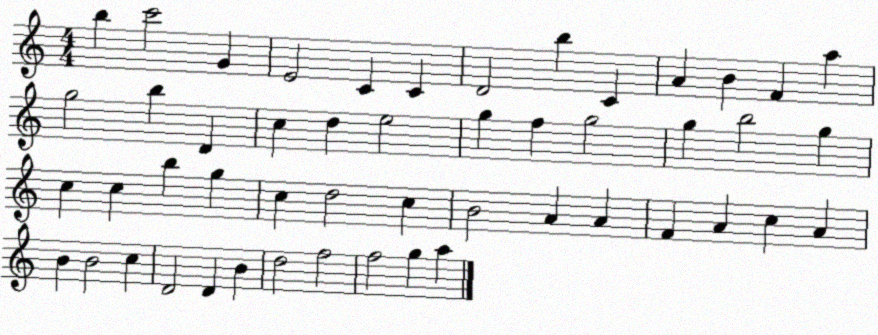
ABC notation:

X:1
T:
M:4/4
L:1/8
K:C
b2 c'4 G2 | E4 C2 C2 | D4 b2 C2 | A2 B2 F2 a2 |
g4 b2 D2 | c2 d2 e4 | g2 f2 g4 | g2 b4 g2 |
c2 c2 b2 g2 | c2 d4 c2 | B4 A2 A2 | F2 A2 c2 A2 |
B2 B4 c2 | D4 D2 B2 | d4 f4 | f4 g2 a2 |]